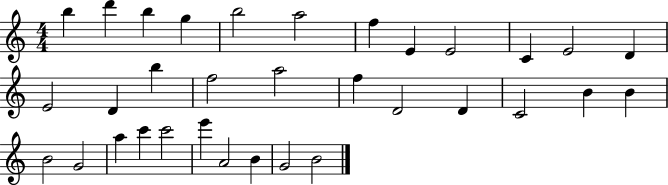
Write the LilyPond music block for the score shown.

{
  \clef treble
  \numericTimeSignature
  \time 4/4
  \key c \major
  b''4 d'''4 b''4 g''4 | b''2 a''2 | f''4 e'4 e'2 | c'4 e'2 d'4 | \break e'2 d'4 b''4 | f''2 a''2 | f''4 d'2 d'4 | c'2 b'4 b'4 | \break b'2 g'2 | a''4 c'''4 c'''2 | e'''4 a'2 b'4 | g'2 b'2 | \break \bar "|."
}